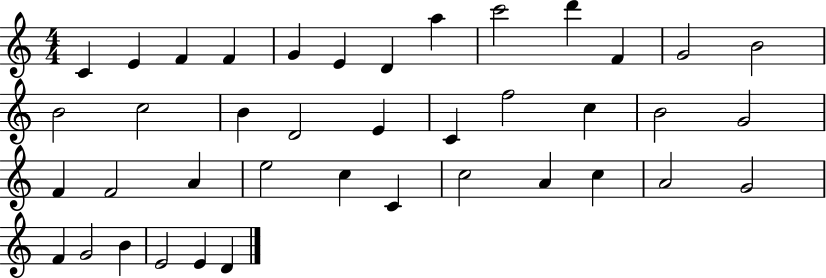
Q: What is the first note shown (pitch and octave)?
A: C4